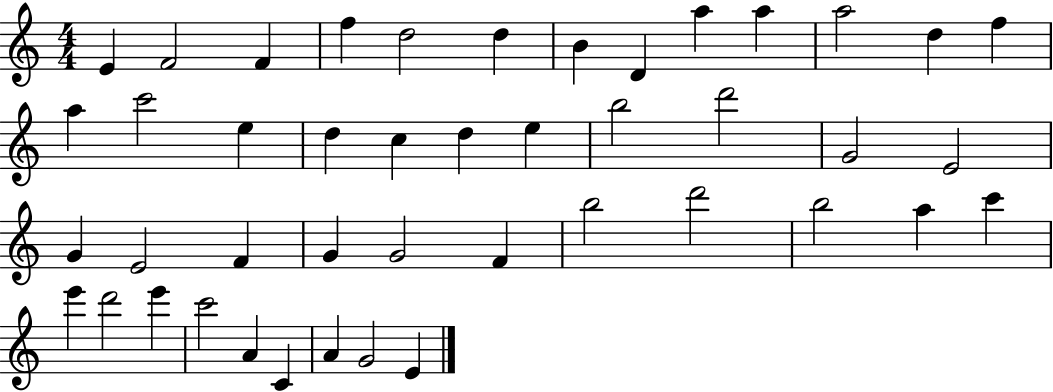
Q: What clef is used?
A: treble